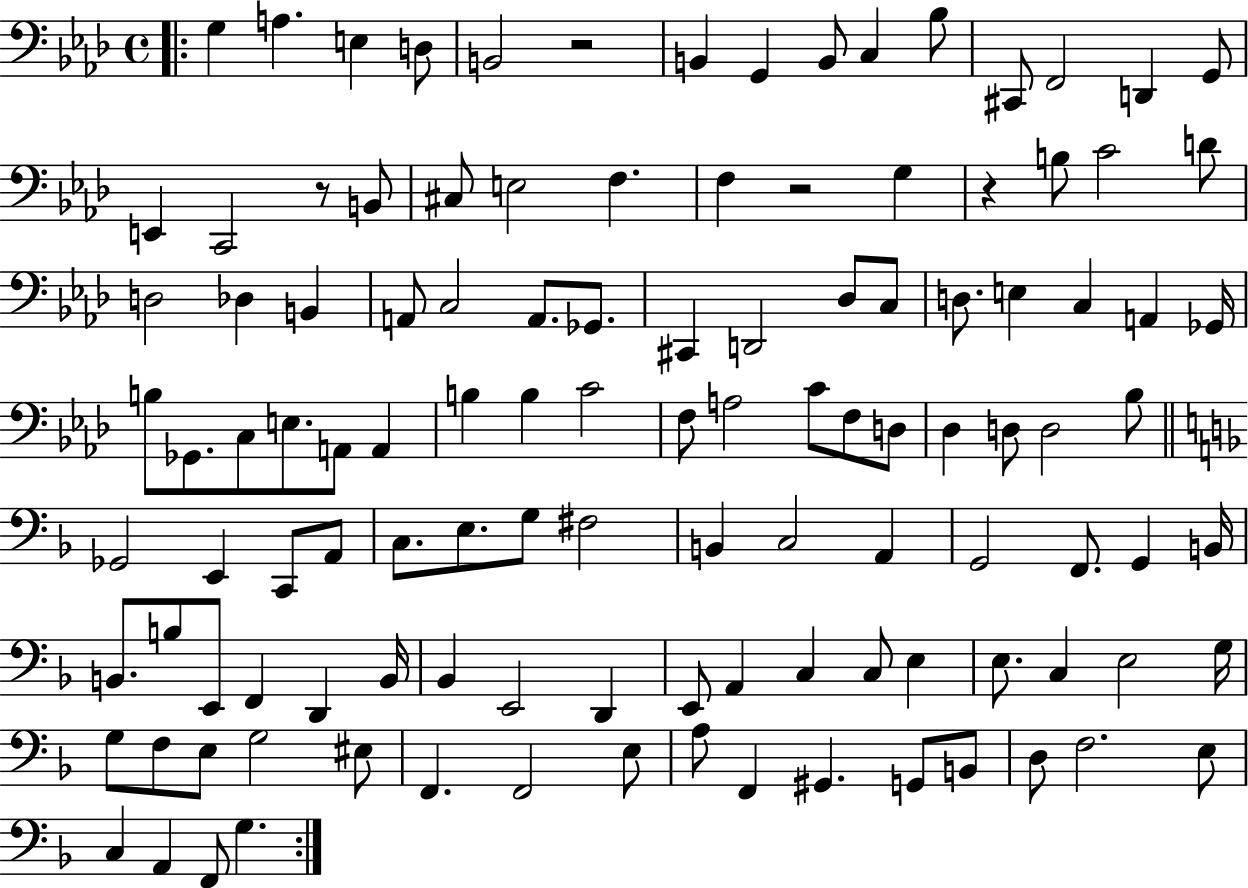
G3/q A3/q. E3/q D3/e B2/h R/h B2/q G2/q B2/e C3/q Bb3/e C#2/e F2/h D2/q G2/e E2/q C2/h R/e B2/e C#3/e E3/h F3/q. F3/q R/h G3/q R/q B3/e C4/h D4/e D3/h Db3/q B2/q A2/e C3/h A2/e. Gb2/e. C#2/q D2/h Db3/e C3/e D3/e. E3/q C3/q A2/q Gb2/s B3/e Gb2/e. C3/e E3/e. A2/e A2/q B3/q B3/q C4/h F3/e A3/h C4/e F3/e D3/e Db3/q D3/e D3/h Bb3/e Gb2/h E2/q C2/e A2/e C3/e. E3/e. G3/e F#3/h B2/q C3/h A2/q G2/h F2/e. G2/q B2/s B2/e. B3/e E2/e F2/q D2/q B2/s Bb2/q E2/h D2/q E2/e A2/q C3/q C3/e E3/q E3/e. C3/q E3/h G3/s G3/e F3/e E3/e G3/h E#3/e F2/q. F2/h E3/e A3/e F2/q G#2/q. G2/e B2/e D3/e F3/h. E3/e C3/q A2/q F2/e G3/q.